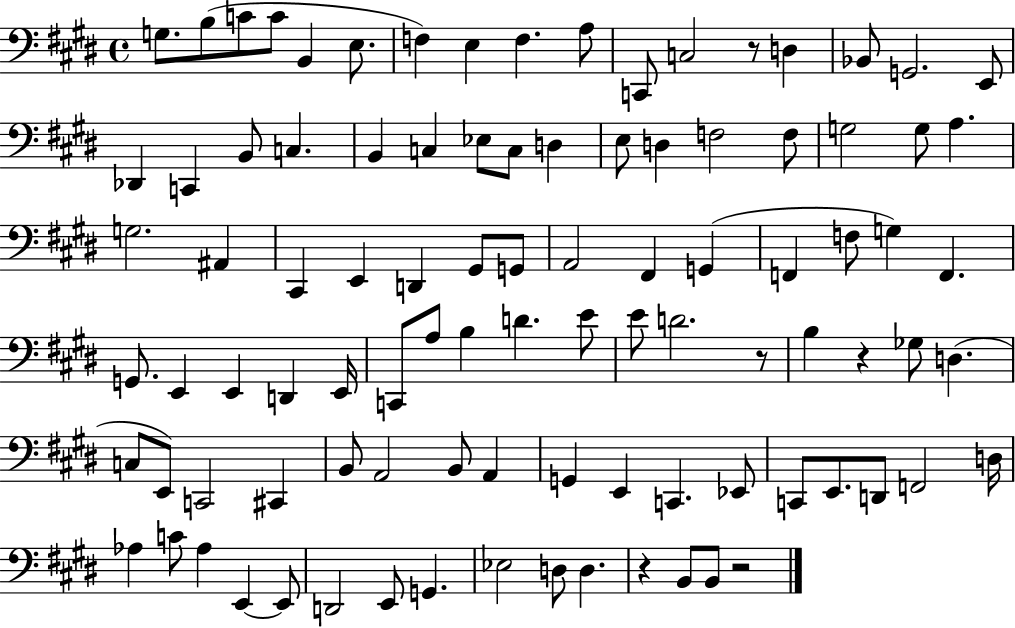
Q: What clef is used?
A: bass